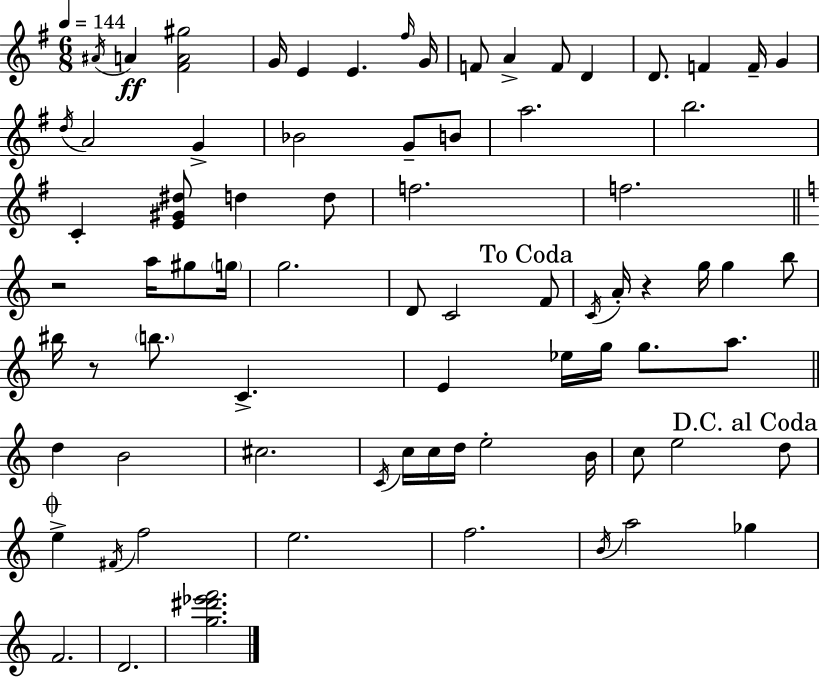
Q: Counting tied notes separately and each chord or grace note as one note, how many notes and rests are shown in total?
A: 76